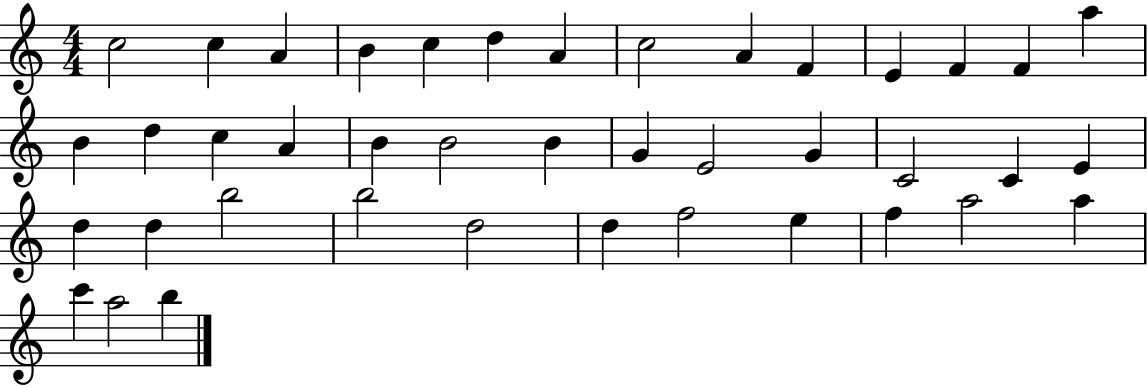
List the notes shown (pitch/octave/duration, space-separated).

C5/h C5/q A4/q B4/q C5/q D5/q A4/q C5/h A4/q F4/q E4/q F4/q F4/q A5/q B4/q D5/q C5/q A4/q B4/q B4/h B4/q G4/q E4/h G4/q C4/h C4/q E4/q D5/q D5/q B5/h B5/h D5/h D5/q F5/h E5/q F5/q A5/h A5/q C6/q A5/h B5/q